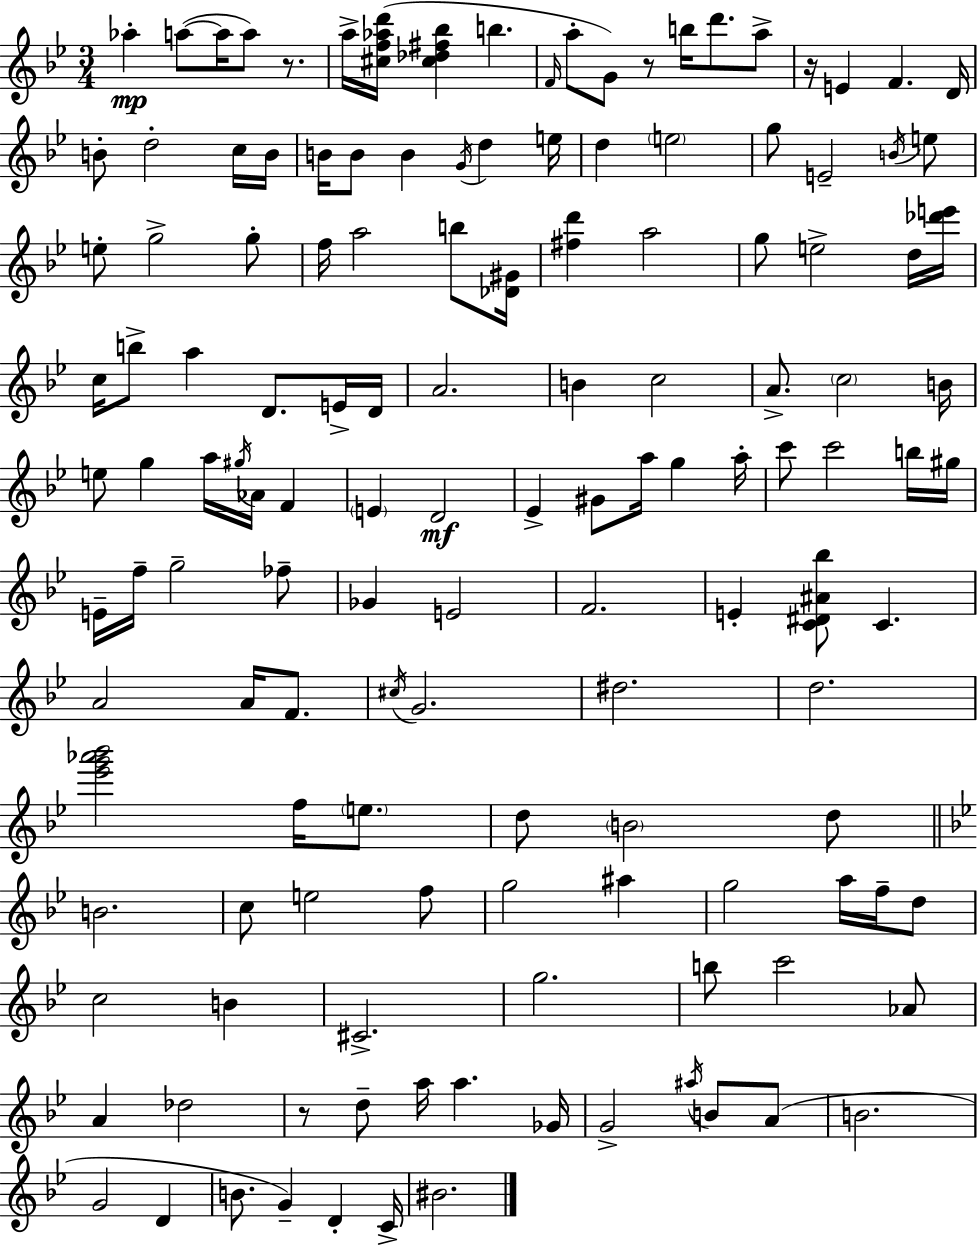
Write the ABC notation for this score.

X:1
T:
M:3/4
L:1/8
K:Bb
!mp!._a2 (=a- =a/2 =a) z3/2 | !accent!a/2 ([^cf_ad']/2 [^c_d^fb]2 =b3 | {F/2} .a G) z =b/2 d'3/2 !accent!a | z/2 =E2 F3 D/2 |
.=B .d4 c/2 =B/2 | =B/2 =B =B2 {/G/2} d2 =e/2 | d2 =e4 | g !tenuto!=E4 {/=B/2} =e |
.=e !accent!g4 .g | f/2 a4 =b [_D^G]/2 | [^fd']2 a4 | g !accent!=e4 d/2 [_d'=e']/2 |
c/2 !accent!=b a2 D3/2 !accent!=E/2 D/2 | A6 | =B2 c4 | !accent!A3/2 c4 =B/2 |
=e g2 a/2 {/^g/2} _A/2 F2 | =E2 !mf!D4 | !accent!E2 ^G a/2 =g2 .a/2 | c' c'4 =b/2 ^g/2 |
!tenuto!=E/2 !tenuto!f/2 !tenuto!g4 !tenuto!_f | _G2 =E4 | F6 | .=E2 [C^D^Ab] C3 |
A4 A/2 F3/2 | {/^c/2} G6 | ^d6 | d6 |
[e'g'_a'b']4 f/2 =e3/2 | d =B4 d ||
K:Gm
=B6 | c =e4 f | g4 ^a2 | g4 a/2 !tenuto!f/2 d |
c4 =B2 | !accent!^C6 | g6 | =b c'4 _A |
A2 _d4 | z !tenuto!d a/2 a3 _G/2 | !accent!G4 {/^a/2} =B (=A | =B6 |
G4 D2 | =B3/2 !tenuto!G2) .D2 !accent!C/2 | ^B6 |]